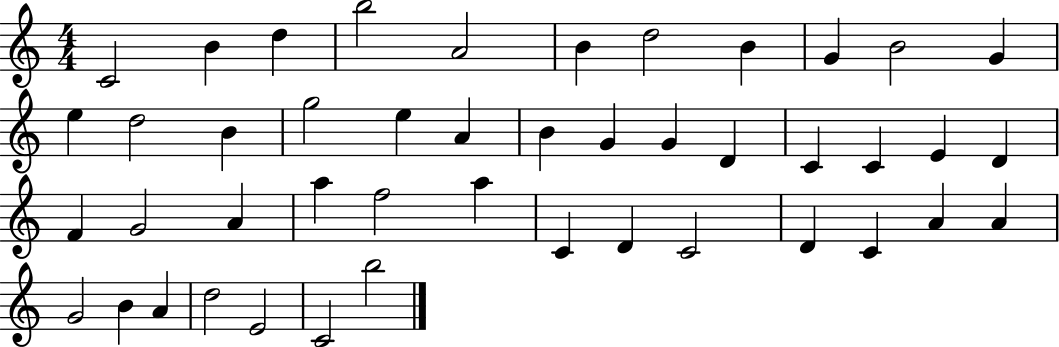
{
  \clef treble
  \numericTimeSignature
  \time 4/4
  \key c \major
  c'2 b'4 d''4 | b''2 a'2 | b'4 d''2 b'4 | g'4 b'2 g'4 | \break e''4 d''2 b'4 | g''2 e''4 a'4 | b'4 g'4 g'4 d'4 | c'4 c'4 e'4 d'4 | \break f'4 g'2 a'4 | a''4 f''2 a''4 | c'4 d'4 c'2 | d'4 c'4 a'4 a'4 | \break g'2 b'4 a'4 | d''2 e'2 | c'2 b''2 | \bar "|."
}